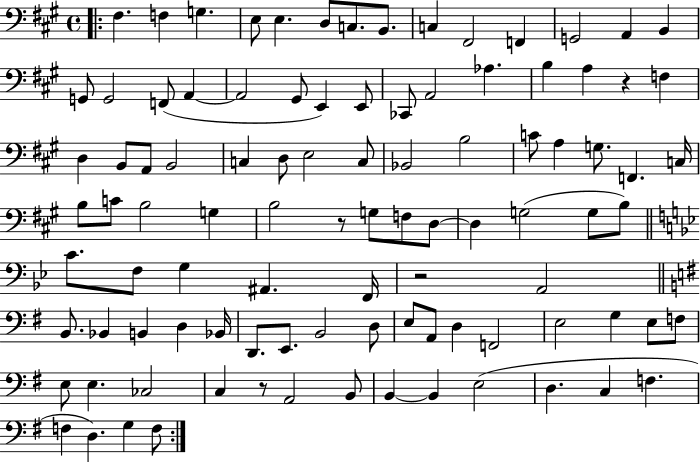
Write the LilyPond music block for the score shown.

{
  \clef bass
  \time 4/4
  \defaultTimeSignature
  \key a \major
  \repeat volta 2 { \bar ".|:" fis4. f4 g4. | e8 e4. d8 c8. b,8. | c4 fis,2 f,4 | g,2 a,4 b,4 | \break g,8 g,2 f,8( a,4~ | a,2 gis,8 e,4) e,8 | ces,8 a,2 aes4. | b4 a4 r4 f4 | \break d4 b,8 a,8 b,2 | c4 d8 e2 c8 | bes,2 b2 | c'8 a4 g8. f,4. c16 | \break b8 c'8 b2 g4 | b2 r8 g8 f8 d8~ | d4 g2( g8 b8) | \bar "||" \break \key bes \major c'8. f8 g4 ais,4. f,16 | r2 a,2 | \bar "||" \break \key g \major b,8. bes,4 b,4 d4 bes,16 | d,8. e,8. b,2 d8 | e8 a,8 d4 f,2 | e2 g4 e8 f8 | \break e8 e4. ces2 | c4 r8 a,2 b,8 | b,4~ b,4 e2( | d4. c4 f4. | \break f4 d4.) g4 f8 | }
}